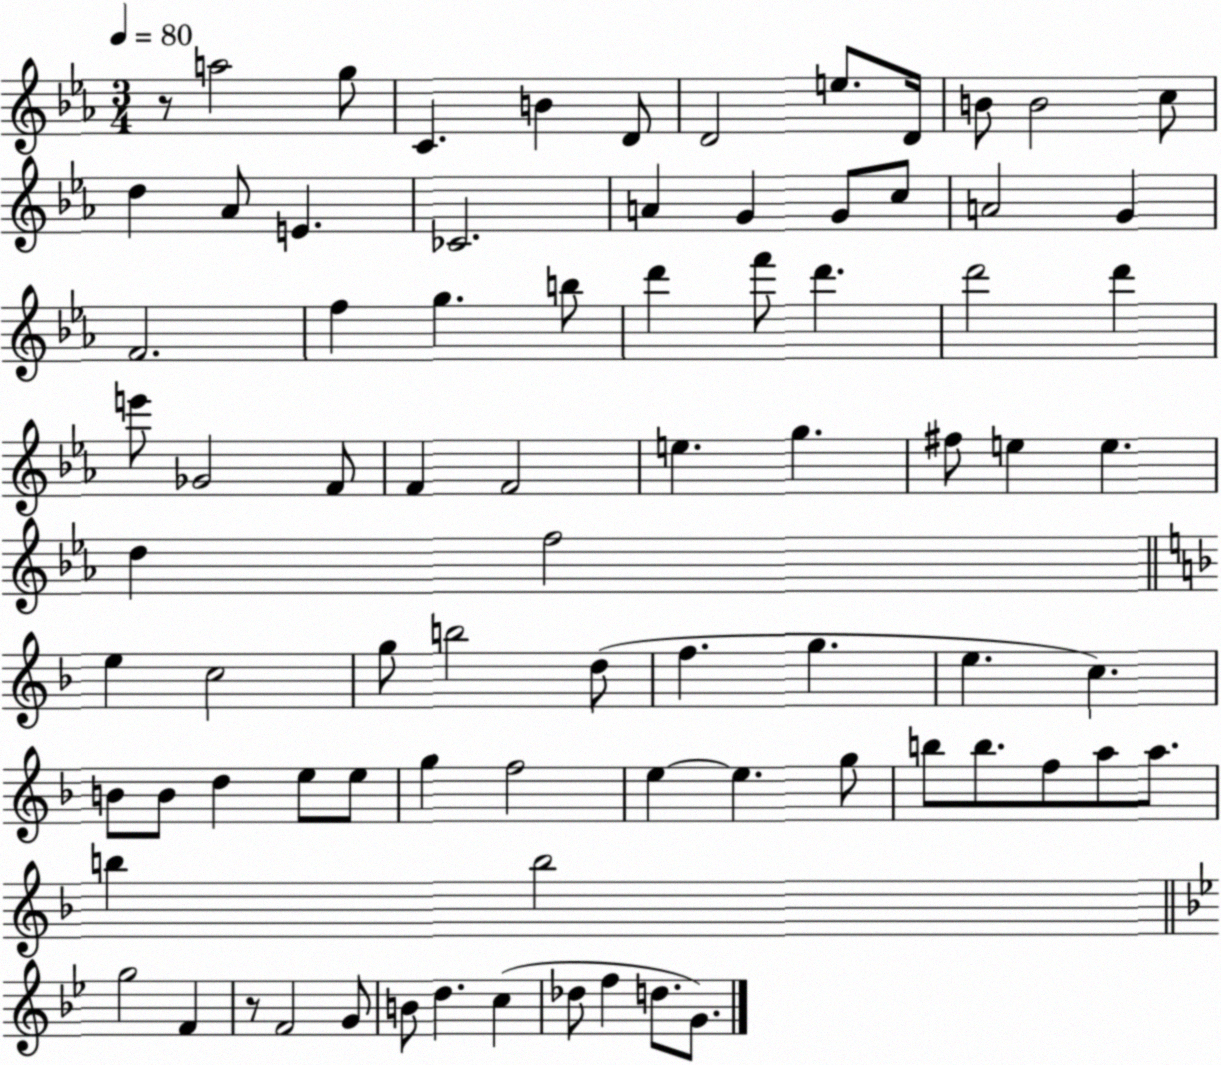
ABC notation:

X:1
T:
M:3/4
L:1/8
Q:1/4=80
K:Eb
z =a4 g | C3 =B2 D | D4 =e3/2 D/2 | =B =B4 c |
d2 A =E3 | _C6 | =A2 G2 G c | =A4 G2 |
F6 | f2 g3 =b | d'2 f' d'3 | d'4 d'2 |
=e' _G4 F | F2 F4 | =e3 g3 | ^f =e2 =e3 |
d2 f4 ||
K:F
e2 c4 | g =b4 (d | f3 g3 | e3 c3) |
=B =B d2 e e | g2 f4 | e2- e3 g | =b =b3/2 f a a3/2 |
=b2 =b4 ||
K:Bb
g4 F2 | z F4 G | =B d3 (c2 | _d f2 =d3/2 G3/2) |]